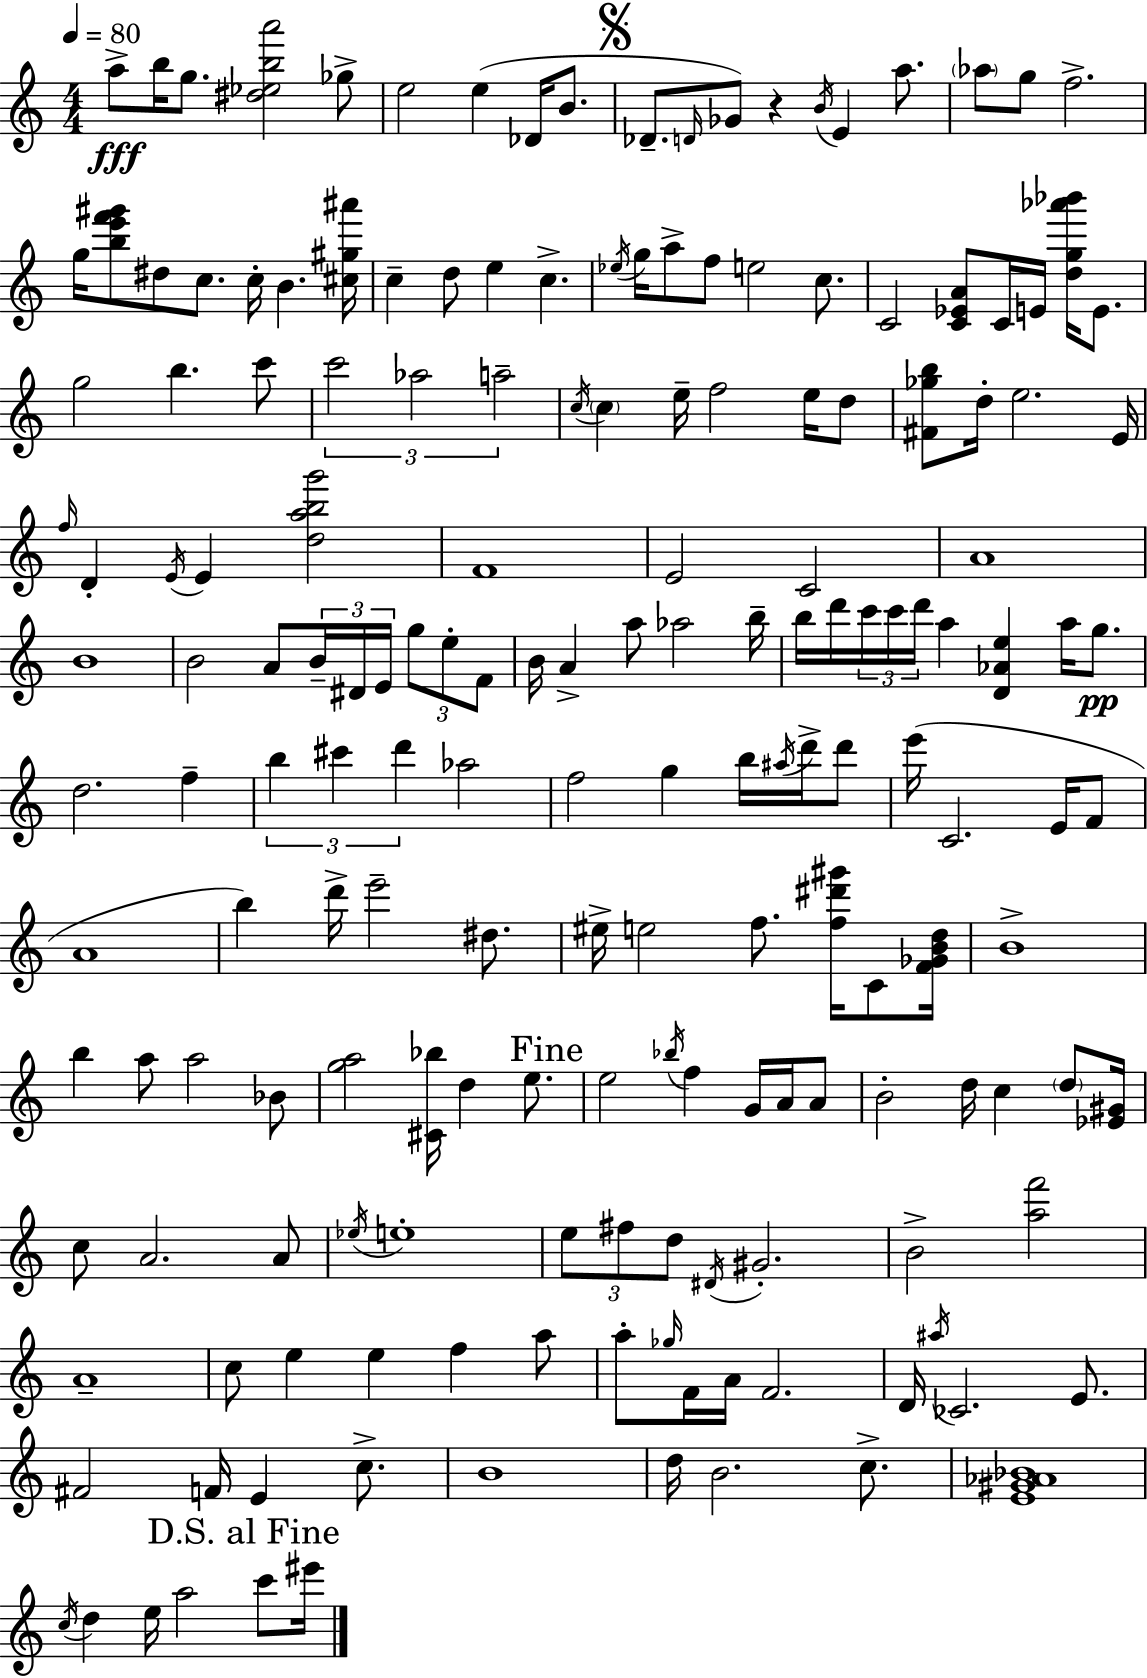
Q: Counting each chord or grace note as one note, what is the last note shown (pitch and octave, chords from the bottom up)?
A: E#6